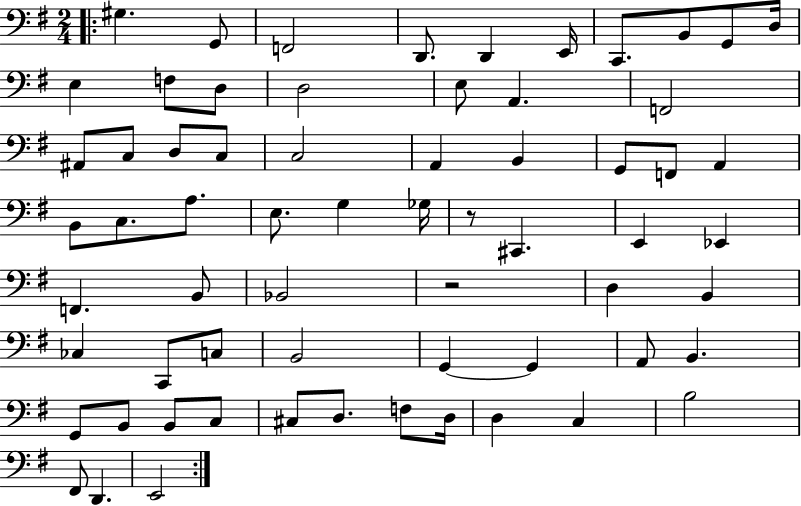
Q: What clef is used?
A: bass